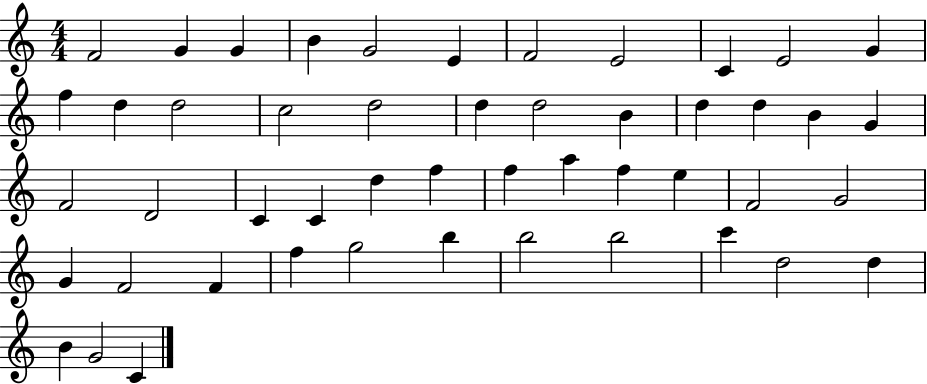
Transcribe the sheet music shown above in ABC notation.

X:1
T:
M:4/4
L:1/8
K:C
F4 G2 G2 | B2 G4 E2 | F4 E4 | C2 E4 G2 |
f2 d2 d4 | c4 d4 | d2 d4 B2 | d2 d2 B2 G2 |
F4 D4 | C2 C2 d2 f2 | f2 a2 f2 e2 | F4 G4 |
G2 F4 F2 | f2 g4 b2 | b4 b4 | c'2 d4 d2 |
B2 G4 C2 |]